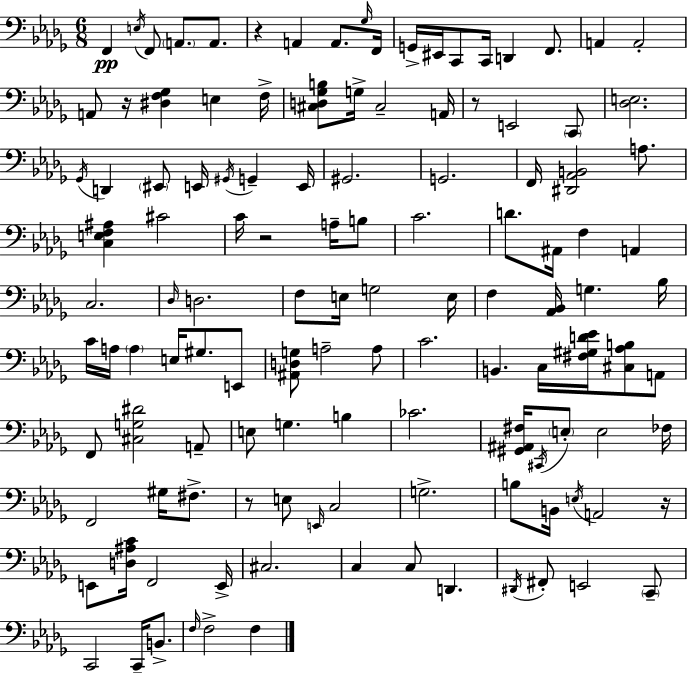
{
  \clef bass
  \numericTimeSignature
  \time 6/8
  \key bes \minor
  f,4\pp \acciaccatura { e16 } f,8 \parenthesize a,8. a,8. | r4 a,4 a,8. \grace { ges16 } f,16 | g,16-> eis,16 c,8 c,16 d,4 f,8. | a,4 a,2-. | \break a,8 r16 <dis f ges>4 e4 f16-> | <cis d ges b>8 g16-> cis2-- a,16 | r8 e,2 \parenthesize c,8 | <des e>2. | \break \acciaccatura { ges,16 } d,4 \parenthesize eis,8 e,16 \acciaccatura { gis,16 } g,4-- e,16 | gis,2. | g,2. | f,16 <dis, aes, b,>2 a8. | \break <c e f ais>4 cis'2 | c'16 r2 a16-- b8 | c'2. | d'8. ais,16 f4 a,4 | \break c2. | \grace { des16 } d2. | f8 e16 g2 e16 | f4 <aes, bes,>16 g4. bes16 | \break c'16 a16 \parenthesize a4 e16 gis8. e,8 | <ais, d g>8 a2-- a8 | c'2. | b,4. c16 <fis gis d' ees'>16 <cis aes b>8 a,8 | \break f,8 <cis g dis'>2 a,8-- | e8 g4. b4 | ces'2. | <gis, ais, fis>16 \acciaccatura { cis,16 } \parenthesize e8-. e2 fes16 | \break f,2 gis16 fis8.-> | r8 e8 \grace { e,16 } c2 | g2.-> | b8 b,16 \acciaccatura { e16 } a,2 r16 | \break e,8 <d ais c'>16 f,2 e,16-> | cis2. | c4 c8 d,4. | \acciaccatura { dis,16 } fis,8-. e,2 \parenthesize c,8-- | \break c,2 c,16-- b,8.-> | \grace { f16 } f2-> f4 | \bar "|."
}